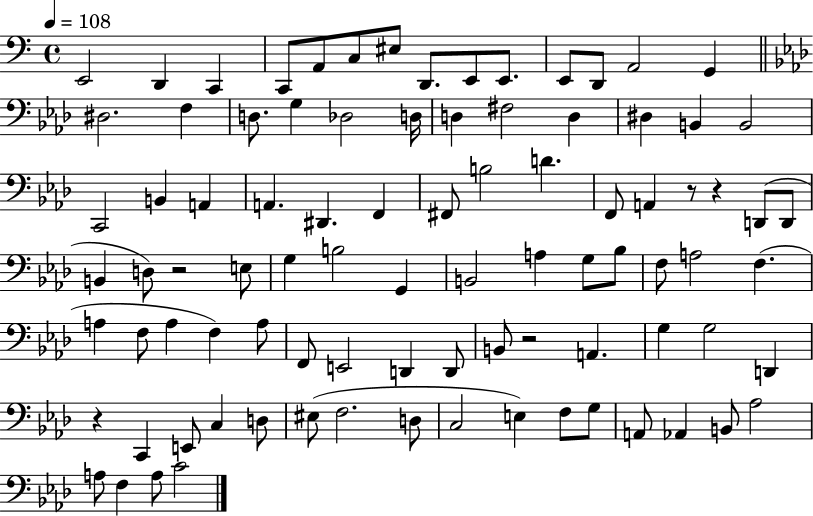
{
  \clef bass
  \time 4/4
  \defaultTimeSignature
  \key c \major
  \tempo 4 = 108
  e,2 d,4 c,4 | c,8 a,8 c8 eis8 d,8. e,8 e,8. | e,8 d,8 a,2 g,4 | \bar "||" \break \key f \minor dis2. f4 | d8. g4 des2 d16 | d4 fis2 d4 | dis4 b,4 b,2 | \break c,2 b,4 a,4 | a,4. dis,4. f,4 | fis,8 b2 d'4. | f,8 a,4 r8 r4 d,8( d,8 | \break b,4 d8) r2 e8 | g4 b2 g,4 | b,2 a4 g8 bes8 | f8 a2 f4.( | \break a4 f8 a4 f4) a8 | f,8 e,2 d,4 d,8 | b,8 r2 a,4. | g4 g2 d,4 | \break r4 c,4 e,8 c4 d8 | eis8( f2. d8 | c2 e4) f8 g8 | a,8 aes,4 b,8 aes2 | \break a8 f4 a8 c'2 | \bar "|."
}